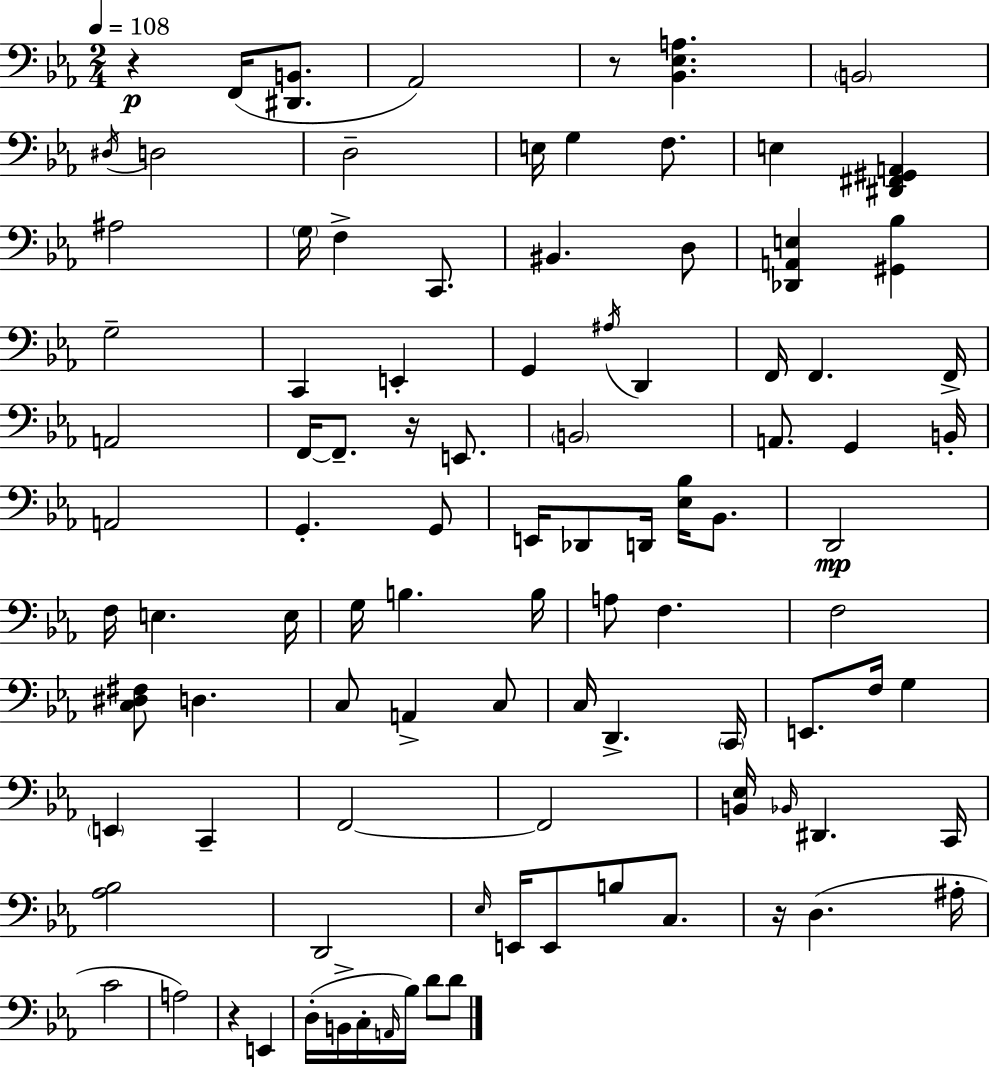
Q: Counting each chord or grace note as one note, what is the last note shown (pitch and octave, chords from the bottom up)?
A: D4